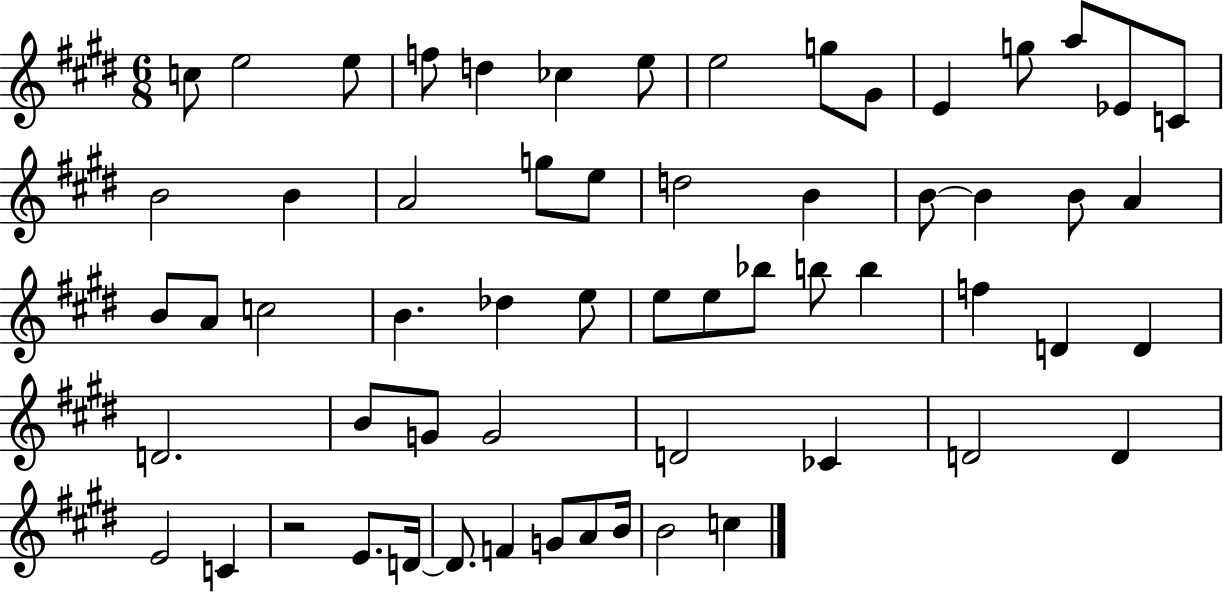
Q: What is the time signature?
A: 6/8